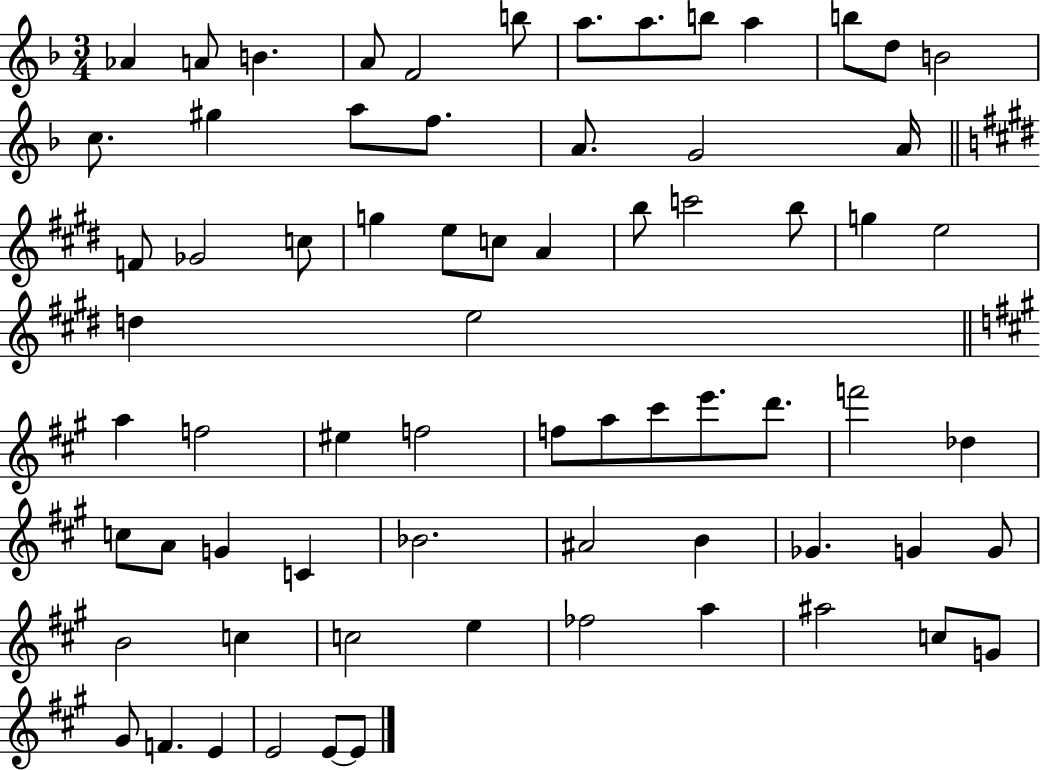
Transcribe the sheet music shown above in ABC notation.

X:1
T:
M:3/4
L:1/8
K:F
_A2 =A =B3 | A F4 =b | a3/2 a3/2 =b a2 | =b d =B4 |
c3/2 ^g2 a f3/2 | A3/2 G4 A/2 ||
K:E
=F _G4 =c | =g2 e =c A2 | b =c'4 b | =g2 e4 |
=d2 e4 ||
K:A
a2 =f4 | ^e2 =f4 | =f a c' e'3/2 d'3/2 | =f'4 _d2 |
=c A =G2 =C2 | _B6 | ^A4 B2 | _G3 =G2 =G |
B4 =c2 | =c4 e2 | _f4 a2 | ^a4 =c =G |
G =F3 E2 | E4 E- E |]